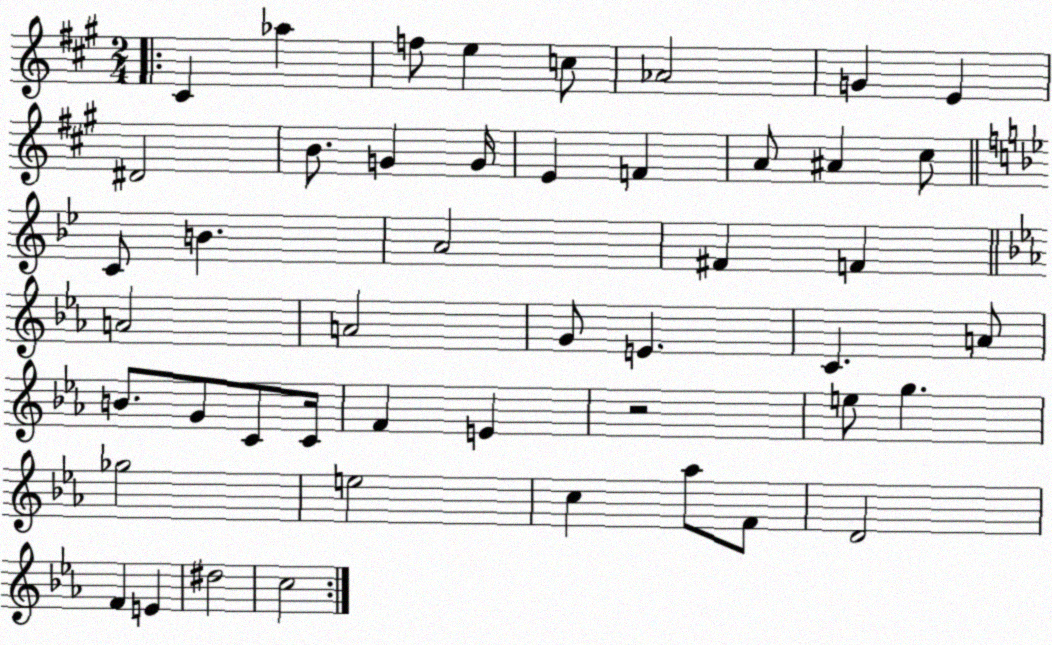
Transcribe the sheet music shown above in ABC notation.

X:1
T:
M:2/4
L:1/8
K:A
|: C2 _a2 | =f e2 =c | _A4 | =G2 E2 |
^D4 | B3/2 =G2 =G/2 | E2 =F2 | A ^A2 c ||
K:Bb
C =B3 | A4 | ^F2 =F2 ||
K:Eb
=A4 | =A4 | G =E3 | C3 =A |
=B3/2 G C C/2 | F2 =E2 | z4 | =e g3 |
_g4 | =e4 | c2 a F | D4 |
F2 =E2 | ^d4 | c4 :|